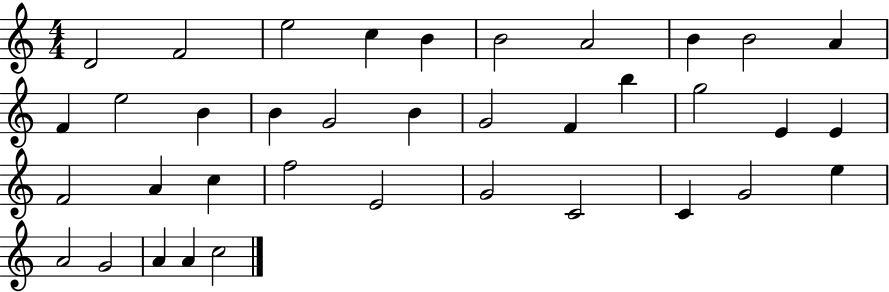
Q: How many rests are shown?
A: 0